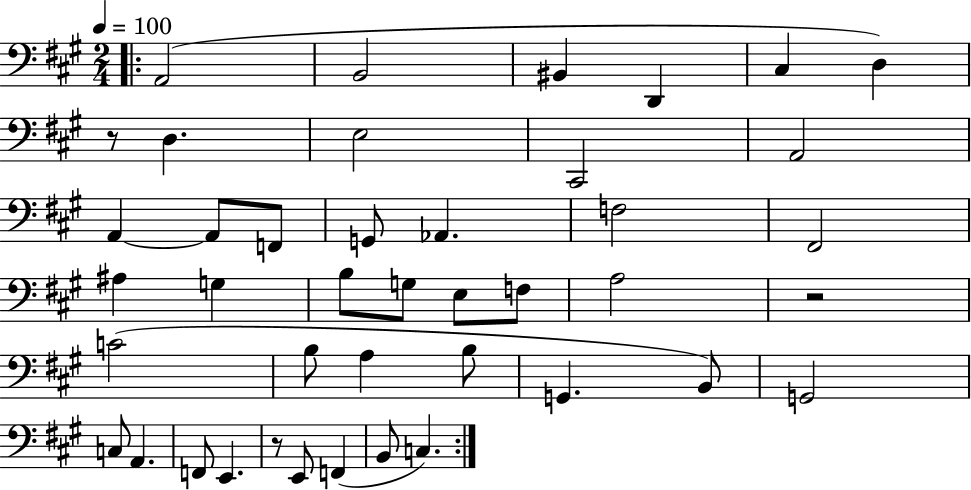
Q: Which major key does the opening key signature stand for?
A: A major